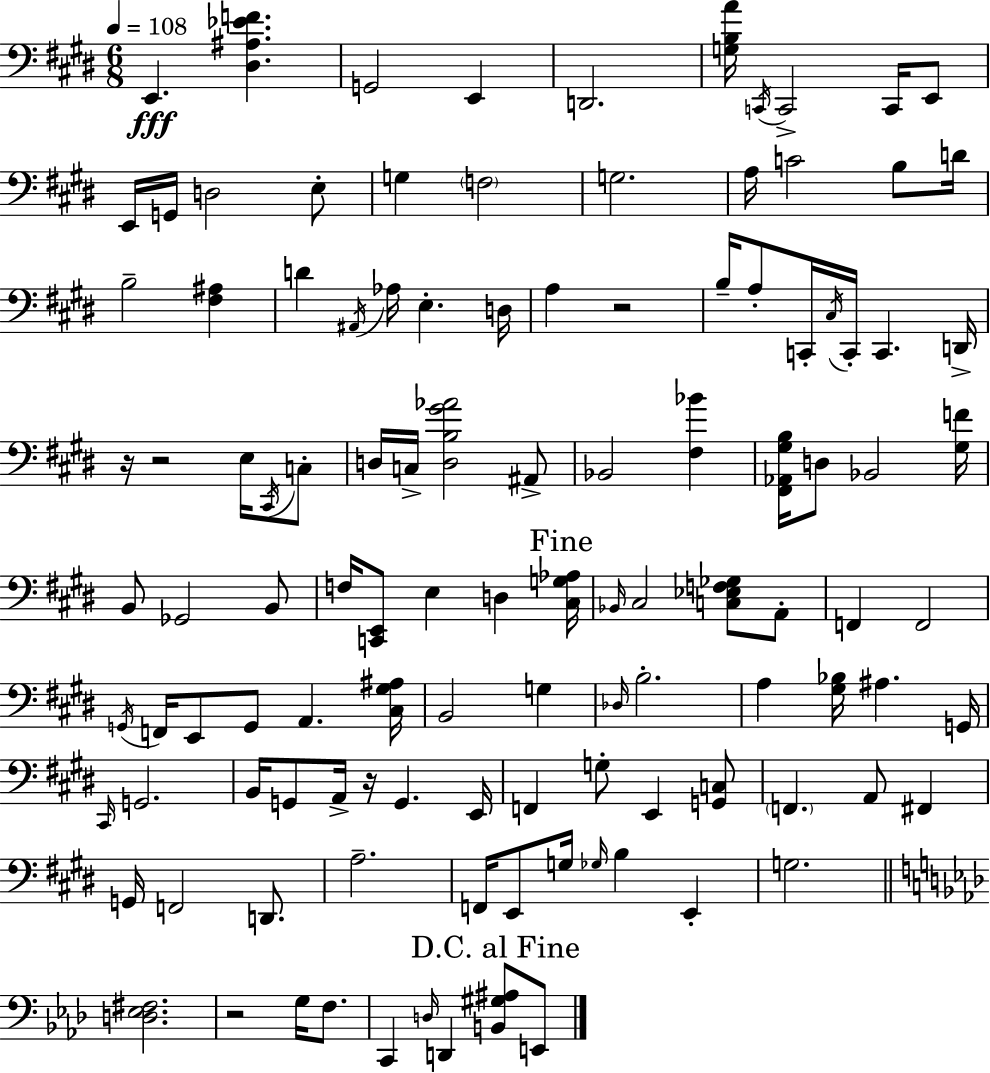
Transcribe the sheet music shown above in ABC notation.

X:1
T:
M:6/8
L:1/8
Q:1/4=108
K:E clef=bass
!fff!E,,3 [D,^A,_E=F]3 | =G,,4 E,,2 | =D,,6 | [=G,B,A]/2 {/=C,,/2} !accent!=C,,4 =C,,/2 E,, |
E,,/2 =G,,/2 =D,4 .E, | =G,2 =F,4 | =G,6 | A,/2 =C4 B, =D/2 |
!tenuto!B,4 [F,^A,]2 | =D2 {/^A,,/2} _A,/2 .E,3 =D,/2 | A,2 z4 | !tenuto!B,/2 .A, .=C,,/2 {/^C,/2} .=C,,/2 =C,,3 !accent!=D,,/2 |
z/2 z4 E,/2 {/C,,/2} .=C, | =D,/2 !accent!=C,/2 [=D,B,G_A]4 !accent!^A,, | _B,,4 [F,_B]2 | [F,,_A,,G,B,]/2 =D, _B,,4 [G,=F]/2 |
B,, _G,,4 B,, | =F,/2 [=C,,E,,] E,2 =D,2 [^C,=G,_A,]/2 "^Fine"| {_B,,/2} C,4 [=C,_E,=F,_G,] .A,, | =F,,2 =F,,4 |
{/=G,,/2} =F,,/2 E,, =G,, A,,3 [C,^G,^A,]/2 | B,,4 =G,2 | {_D,/2} .B,6 | A,2 [G,_B,]/2 ^A,3 =G,,/2 |
{C,,/2} =G,,6 | B,,/2 =G,, !accent!A,,/2 z/2 =G,,3 E,,/2 | =F,,2 .=G, E,,2 [=G,,=C,] | =F,,3 A,, ^F,,2 |
=G,,/2 =F,,4 =D,,3/2 | !tenuto!A,6 | =F,,/2 E,, =G,/2 {_G,/2} B,2 .E,,2 | =G,6 ||
K:Ab clef=bass
[=D,E,^F,]6 | z4 G,/2 F,3/2 | C,,2 {=D,/2} =D,,2 [=B,,^G,^A,] =E,, "^D.C. al Fine"|]